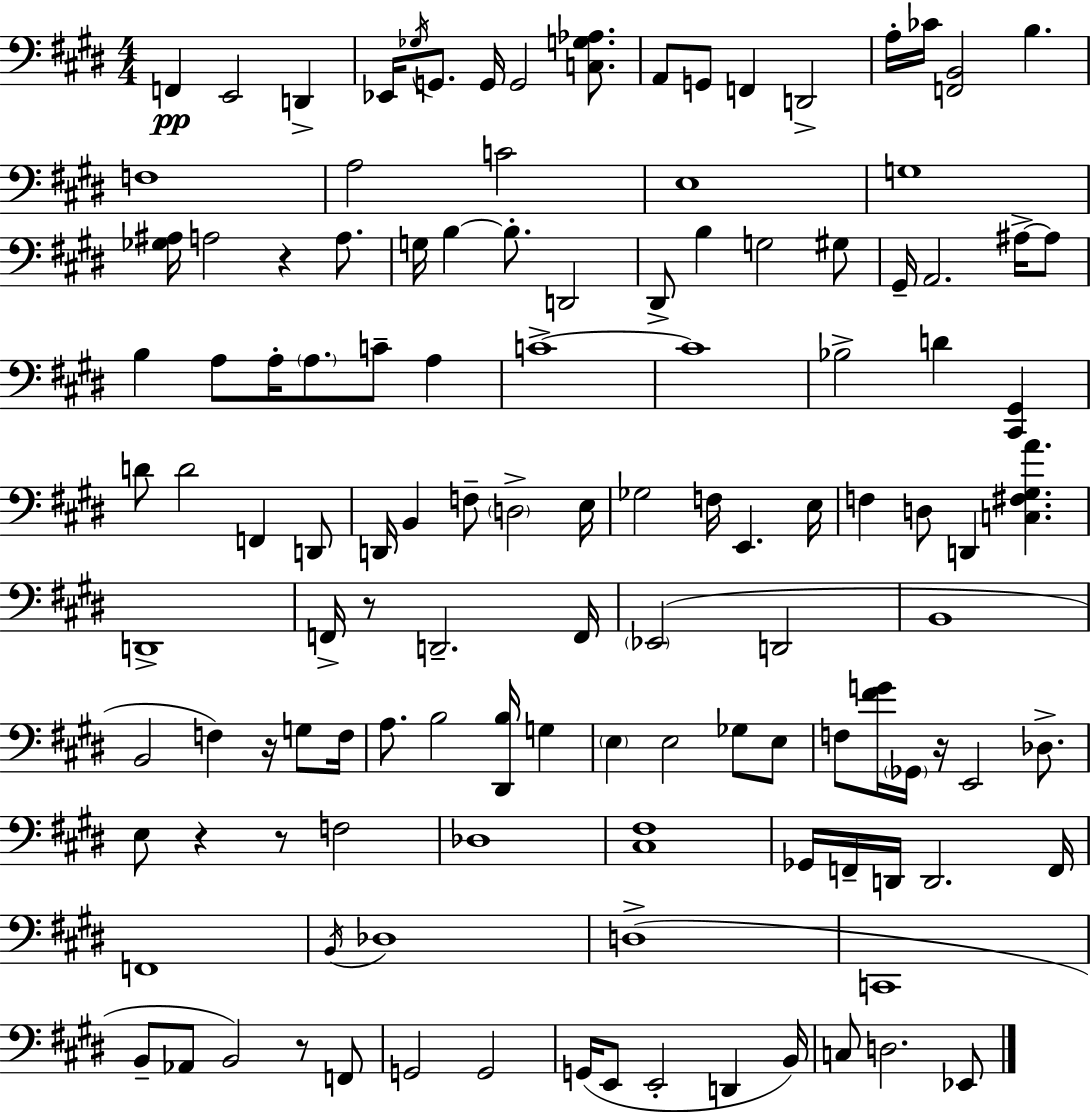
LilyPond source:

{
  \clef bass
  \numericTimeSignature
  \time 4/4
  \key e \major
  f,4\pp e,2 d,4-> | ees,16 \acciaccatura { ges16 } g,8. g,16 g,2 <c g aes>8. | a,8 g,8 f,4 d,2-> | a16-. ces'16 <f, b,>2 b4. | \break f1 | a2 c'2 | e1 | g1 | \break <ges ais>16 a2 r4 a8. | g16 b4~ b8.-. d,2 | dis,8-> b4 g2 gis8 | gis,16-- a,2. ais16->~ ais8 | \break b4 a8 a16-. \parenthesize a8. c'8-- a4 | c'1->~ | c'1 | bes2-> d'4 <cis, gis,>4 | \break d'8 d'2 f,4 d,8 | d,16 b,4 f8-- \parenthesize d2-> e16 | ges2 f16 e,4. e16 | f4 d8 d,4 <c fis gis a'>4. | \break d,1-> | f,16-> r8 d,2.-- f,16 | \parenthesize ees,2( d,2 | b,1 | \break b,2 f4) r16 g8 f16 | a8. b2 <dis, b>16 g4 | \parenthesize e4 e2 ges8 e8 | f8 <fis' g'>16 \parenthesize ges,16 r16 e,2 des8.-> | \break e8 r4 r8 f2 | des1 | <cis fis>1 | ges,16 f,16-- d,16 d,2. f,16 | \break f,1 | \acciaccatura { b,16 } des1 | d1->( | c,1 | \break b,8-- aes,8 b,2) r8 f,8 | g,2 g,2 | g,16( e,8 e,2-. d,4 b,16) | c8 d2. ees,8 | \break \bar "|."
}